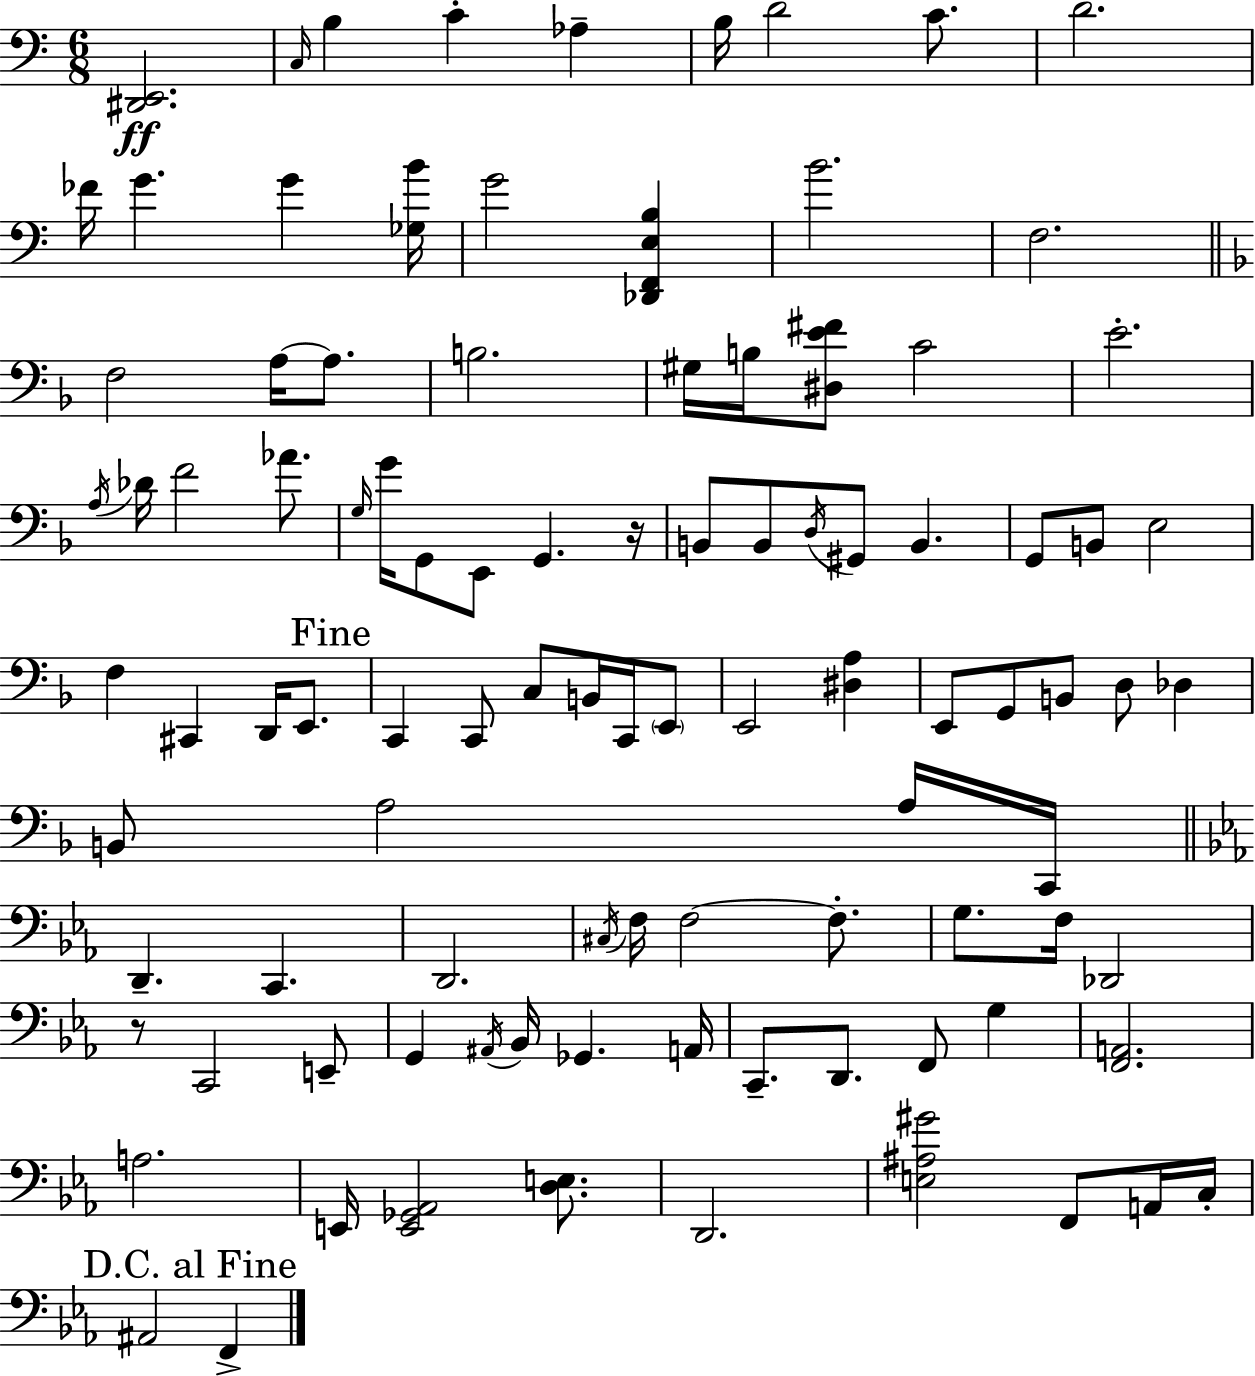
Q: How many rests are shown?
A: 2